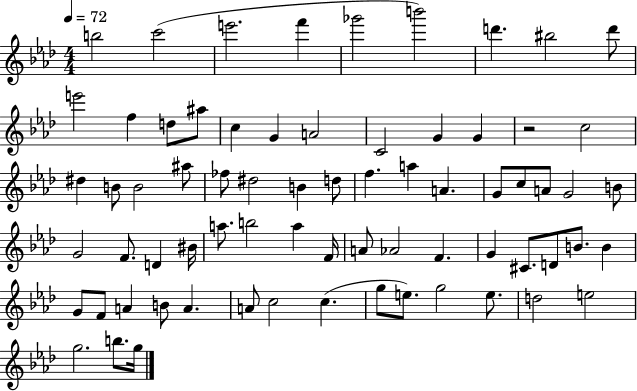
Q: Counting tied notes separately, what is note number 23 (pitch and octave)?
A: B4